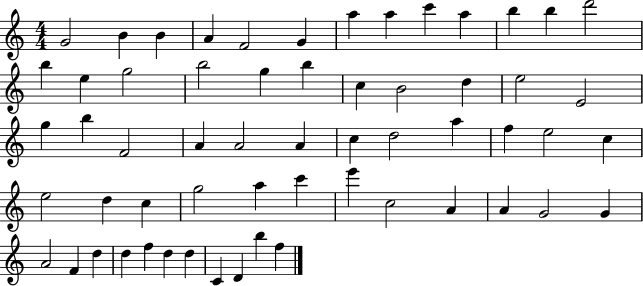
{
  \clef treble
  \numericTimeSignature
  \time 4/4
  \key c \major
  g'2 b'4 b'4 | a'4 f'2 g'4 | a''4 a''4 c'''4 a''4 | b''4 b''4 d'''2 | \break b''4 e''4 g''2 | b''2 g''4 b''4 | c''4 b'2 d''4 | e''2 e'2 | \break g''4 b''4 f'2 | a'4 a'2 a'4 | c''4 d''2 a''4 | f''4 e''2 c''4 | \break e''2 d''4 c''4 | g''2 a''4 c'''4 | e'''4 c''2 a'4 | a'4 g'2 g'4 | \break a'2 f'4 d''4 | d''4 f''4 d''4 d''4 | c'4 d'4 b''4 f''4 | \bar "|."
}